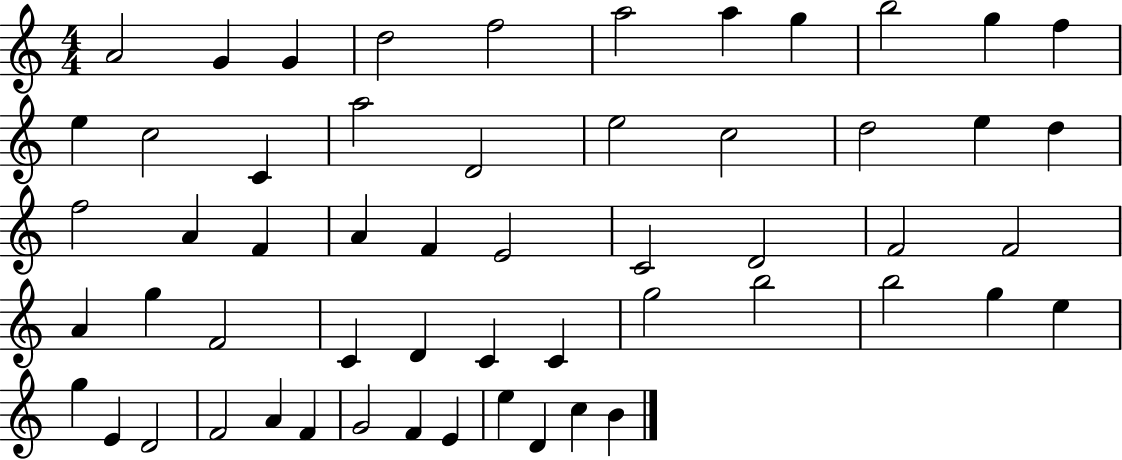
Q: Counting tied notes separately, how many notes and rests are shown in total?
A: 56